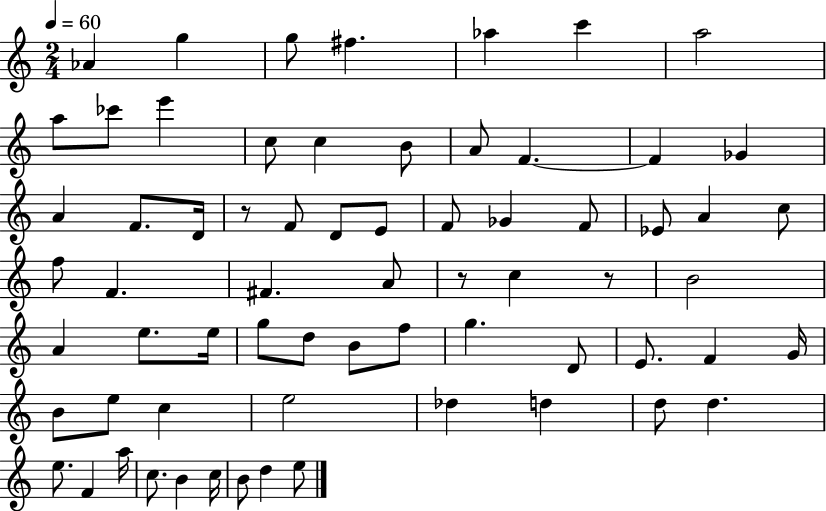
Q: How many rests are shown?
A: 3